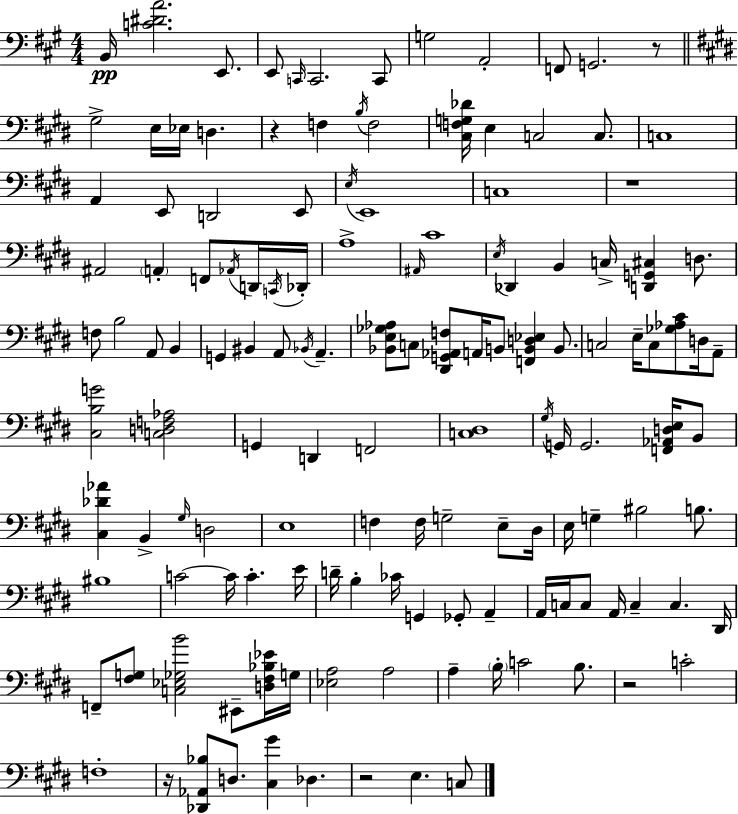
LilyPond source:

{
  \clef bass
  \numericTimeSignature
  \time 4/4
  \key a \major
  b,16\pp <c' dis' a'>2. e,8. | e,8 \grace { c,16 } c,2. c,8 | g2 a,2-. | f,8 g,2. r8 | \break \bar "||" \break \key e \major gis2-> e16 ees16 d4. | r4 f4 \acciaccatura { b16 } f2 | <cis f g des'>16 e4 c2 c8. | c1 | \break a,4 e,8 d,2 e,8 | \acciaccatura { e16 } e,1 | c1 | r1 | \break ais,2 \parenthesize a,4-. f,8 \acciaccatura { aes,16 } d,16 \acciaccatura { c,16 } des,16-. | a1-> | \grace { ais,16 } cis'1 | \acciaccatura { e16 } des,4 b,4 c16-> <d, g, cis>4 d8. | \break f8 b2 a,8 b,4 | g,4 bis,4 a,8 \acciaccatura { bes,16 } a,4.-- | <bes, e ges aes>8 c8 <dis, g, aes, f>8 a,16 b,8 <f, b, d ees>4 b,8. | c2 e16-- c8 <ges aes cis'>8 d16 a,8-- | \break <cis b g'>2 <c d f aes>2 | g,4 d,4 f,2 | <c dis>1 | \acciaccatura { gis16 } g,16 g,2. <f, aes, d e>16 b,8 | \break <cis des' aes'>4 b,4-> \grace { gis16 } d2 | e1 | f4 f16 g2-- e8-- dis16 | e16 g4-- bis2 b8. | \break bis1 | c'2~ c'16 c'4.-. e'16 | d'16-- b4-. ces'16 g,4 ges,8-. a,4-- | a,16 c16 c8 a,16 c4-- c4. dis,16 | \break f,8-- <fis g>8 <c ees ges b'>2 eis,8-- <d fis bes ees'>16 g16 | <ees a>2 a2 | a4-- \parenthesize b16-. c'2 b8. | r2 c'2-. | \break f1-. | r16 <des, aes, bes>8 d8. <cis gis'>4 des4. | r2 e4. c8 | \bar "|."
}